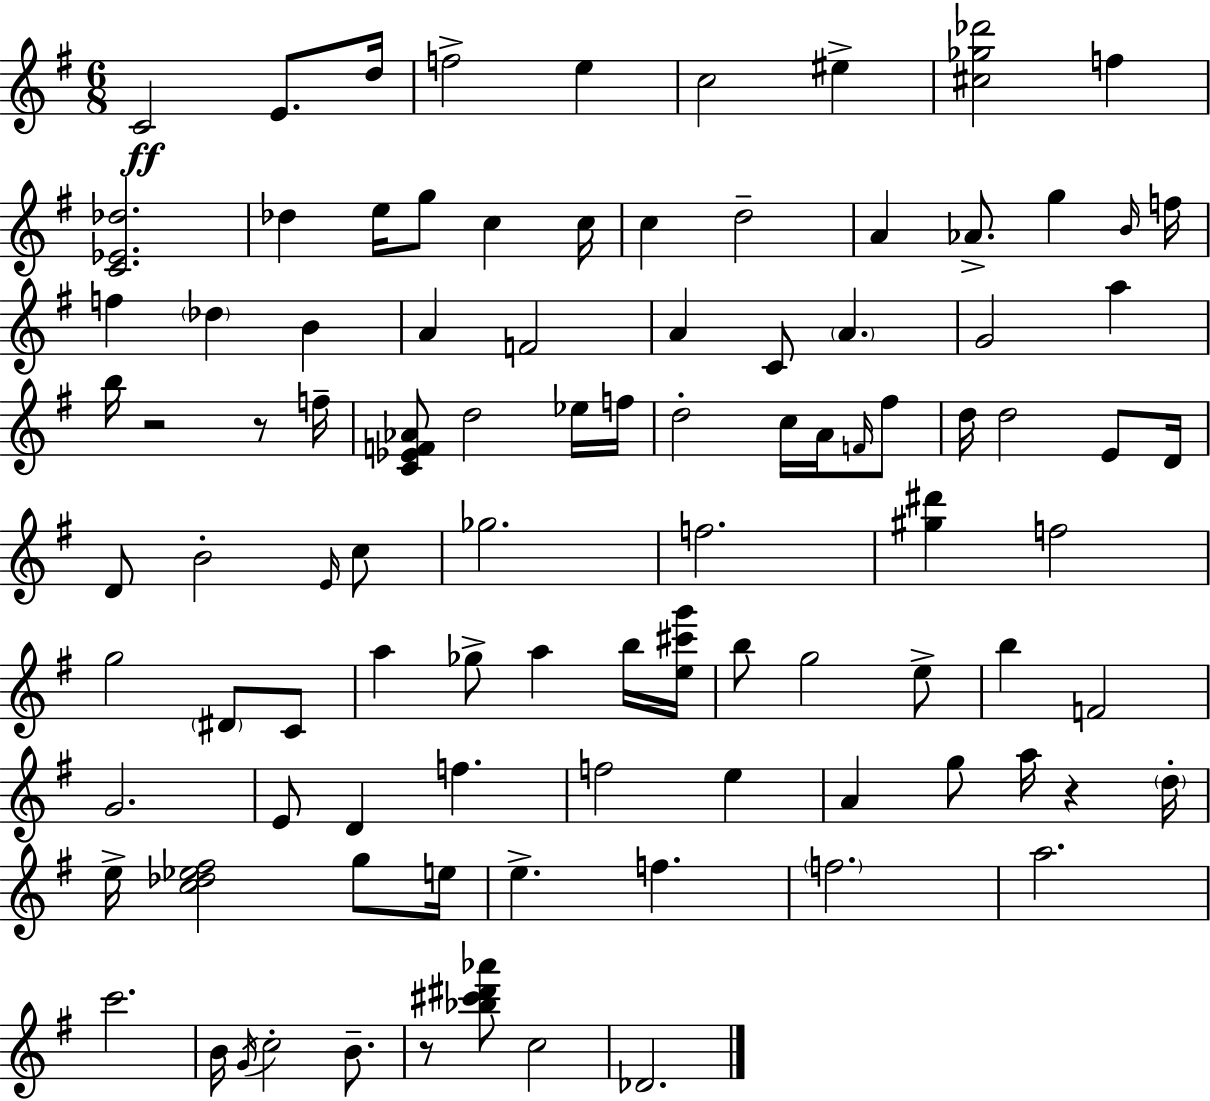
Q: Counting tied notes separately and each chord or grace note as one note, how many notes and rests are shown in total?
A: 98